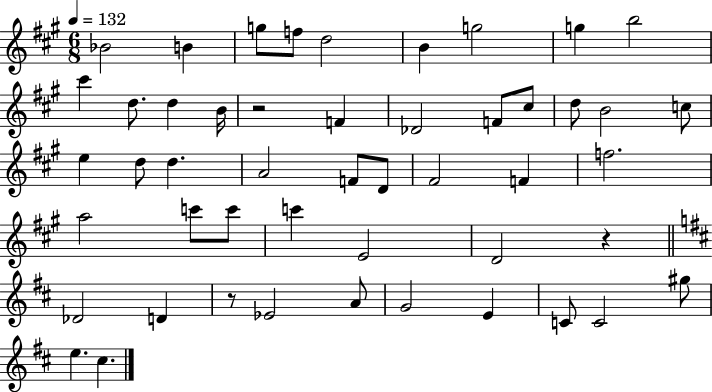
X:1
T:
M:6/8
L:1/8
Q:1/4=132
K:A
_B4 =B2 | =g =f d4 | B2 =g4 | =g2 b4 |
c'2 d3/2 d2 B/2 | z4 =F2 | _D4 =F c | d B4 =c |
e2 d d3 | A4 =F D | F4 =F2 | =f6 |
a4 =c' =c' | =c'2 E4 | D4 z2 ||
K:Bm
_D4 =D2 | z _E4 A | G4 E2 | =C =C4 ^g |
e3 c3 |]